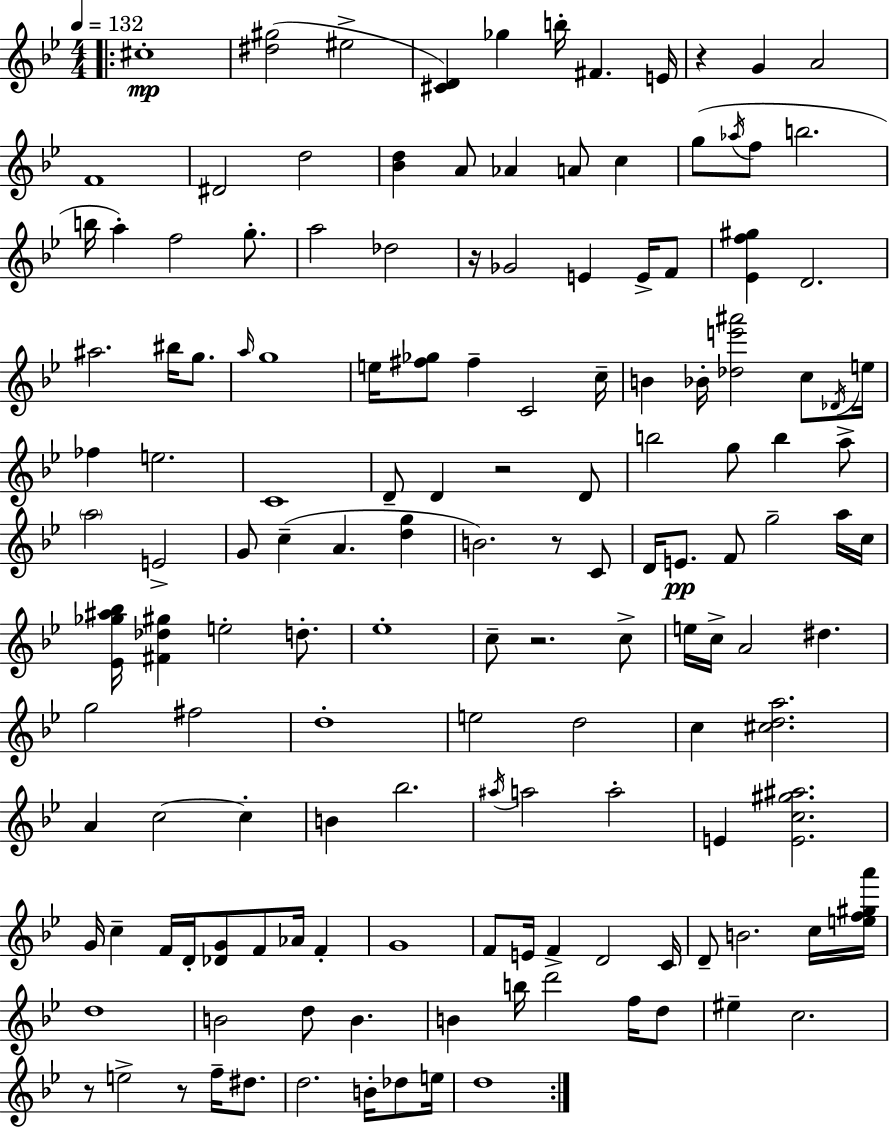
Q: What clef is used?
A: treble